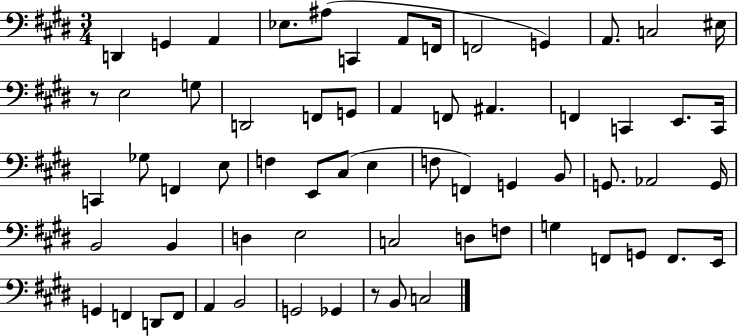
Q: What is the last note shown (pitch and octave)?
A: C3